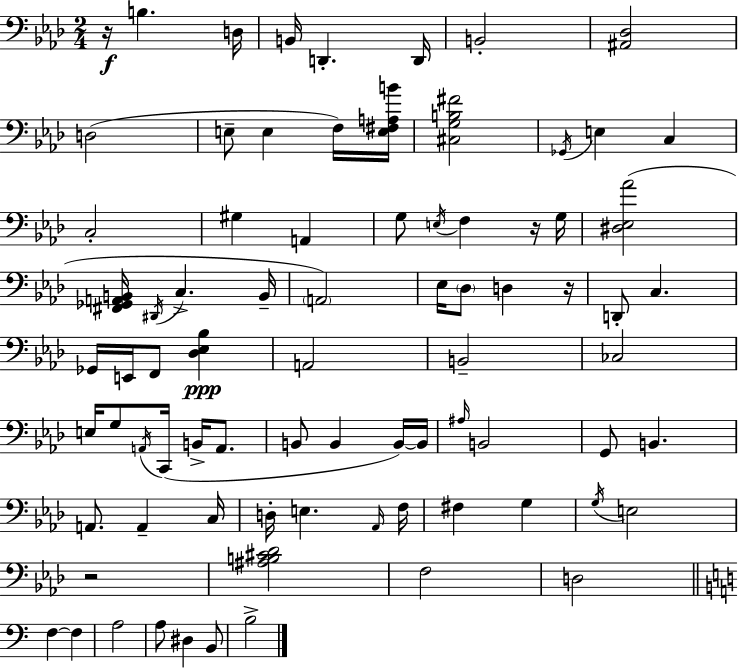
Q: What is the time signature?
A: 2/4